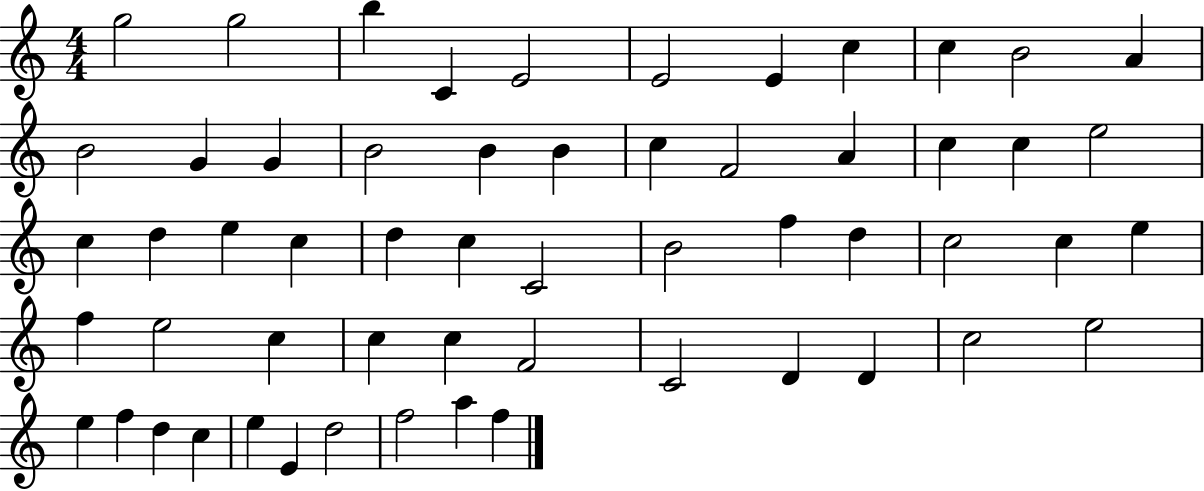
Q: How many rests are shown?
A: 0